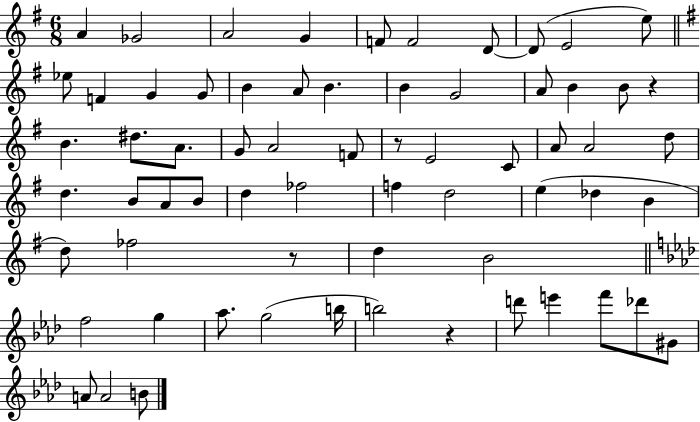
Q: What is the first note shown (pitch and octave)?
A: A4